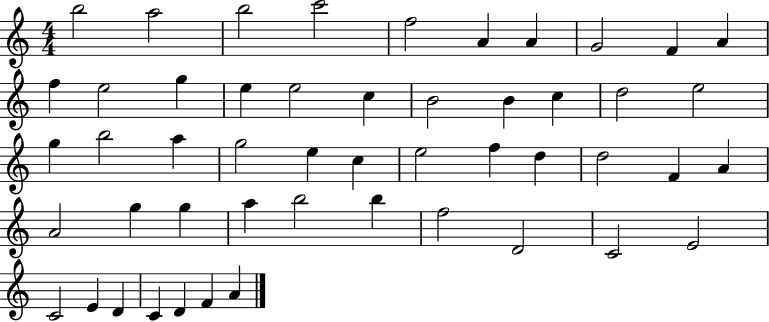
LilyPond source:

{
  \clef treble
  \numericTimeSignature
  \time 4/4
  \key c \major
  b''2 a''2 | b''2 c'''2 | f''2 a'4 a'4 | g'2 f'4 a'4 | \break f''4 e''2 g''4 | e''4 e''2 c''4 | b'2 b'4 c''4 | d''2 e''2 | \break g''4 b''2 a''4 | g''2 e''4 c''4 | e''2 f''4 d''4 | d''2 f'4 a'4 | \break a'2 g''4 g''4 | a''4 b''2 b''4 | f''2 d'2 | c'2 e'2 | \break c'2 e'4 d'4 | c'4 d'4 f'4 a'4 | \bar "|."
}